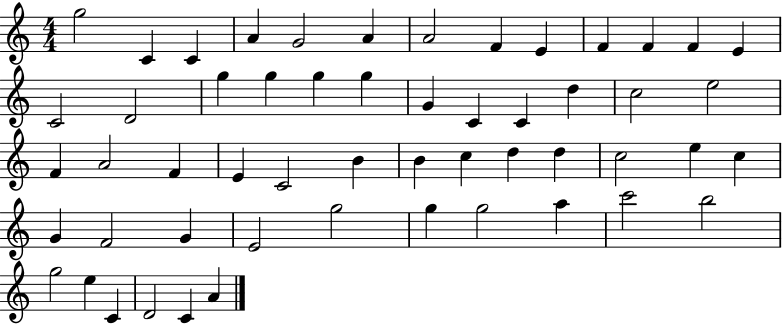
{
  \clef treble
  \numericTimeSignature
  \time 4/4
  \key c \major
  g''2 c'4 c'4 | a'4 g'2 a'4 | a'2 f'4 e'4 | f'4 f'4 f'4 e'4 | \break c'2 d'2 | g''4 g''4 g''4 g''4 | g'4 c'4 c'4 d''4 | c''2 e''2 | \break f'4 a'2 f'4 | e'4 c'2 b'4 | b'4 c''4 d''4 d''4 | c''2 e''4 c''4 | \break g'4 f'2 g'4 | e'2 g''2 | g''4 g''2 a''4 | c'''2 b''2 | \break g''2 e''4 c'4 | d'2 c'4 a'4 | \bar "|."
}